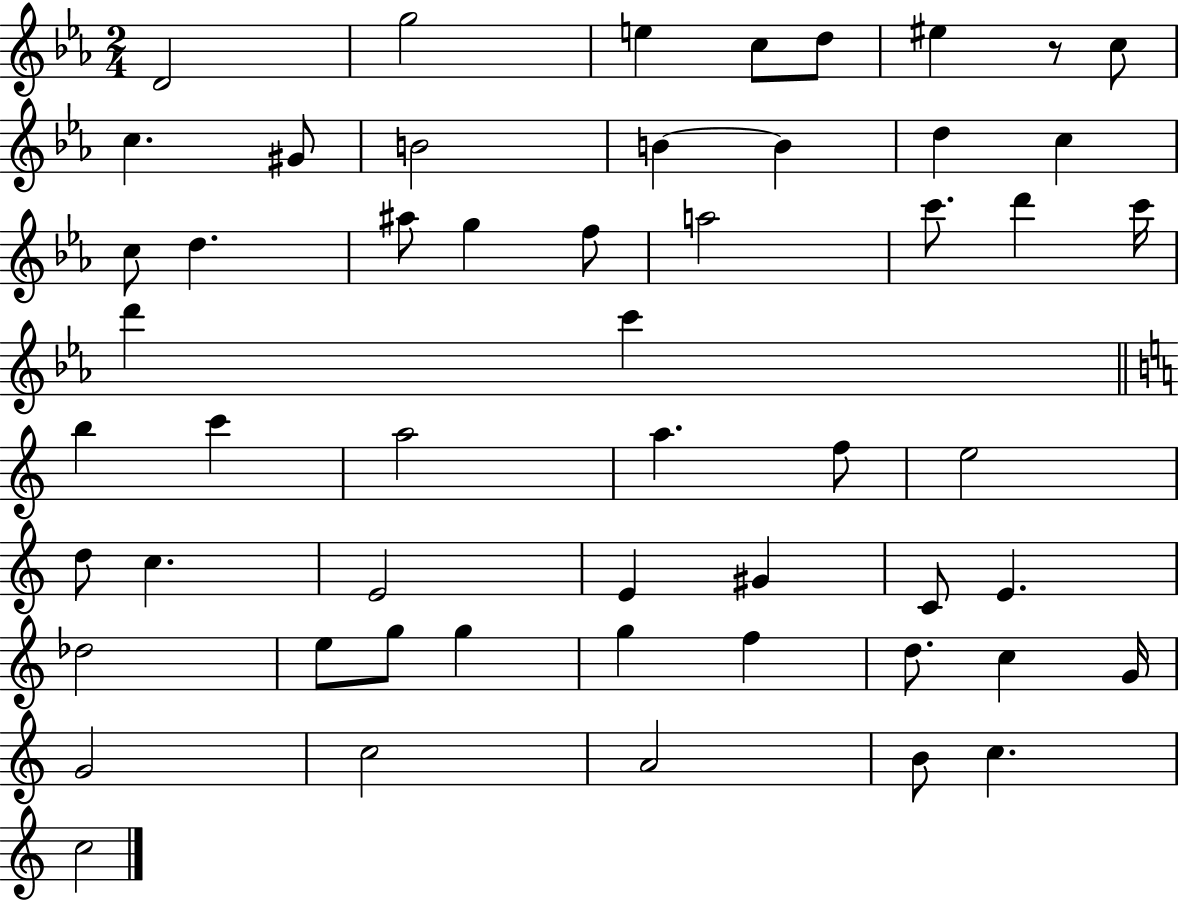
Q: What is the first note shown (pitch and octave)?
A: D4